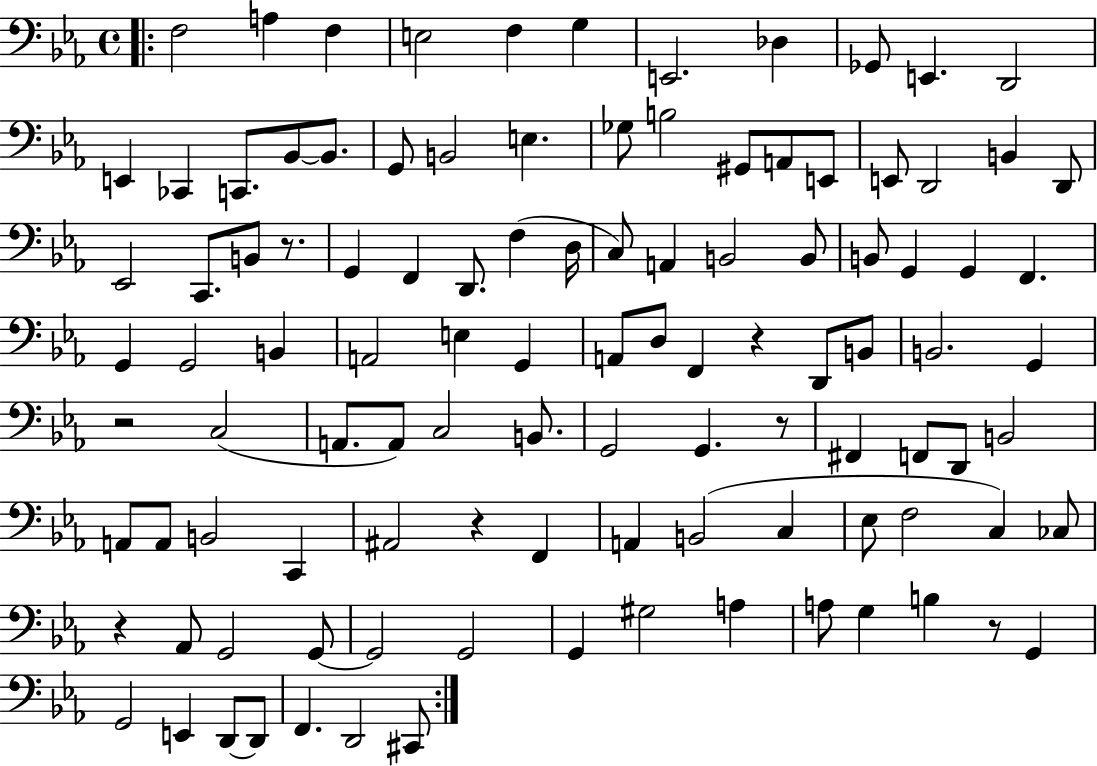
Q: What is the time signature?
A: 4/4